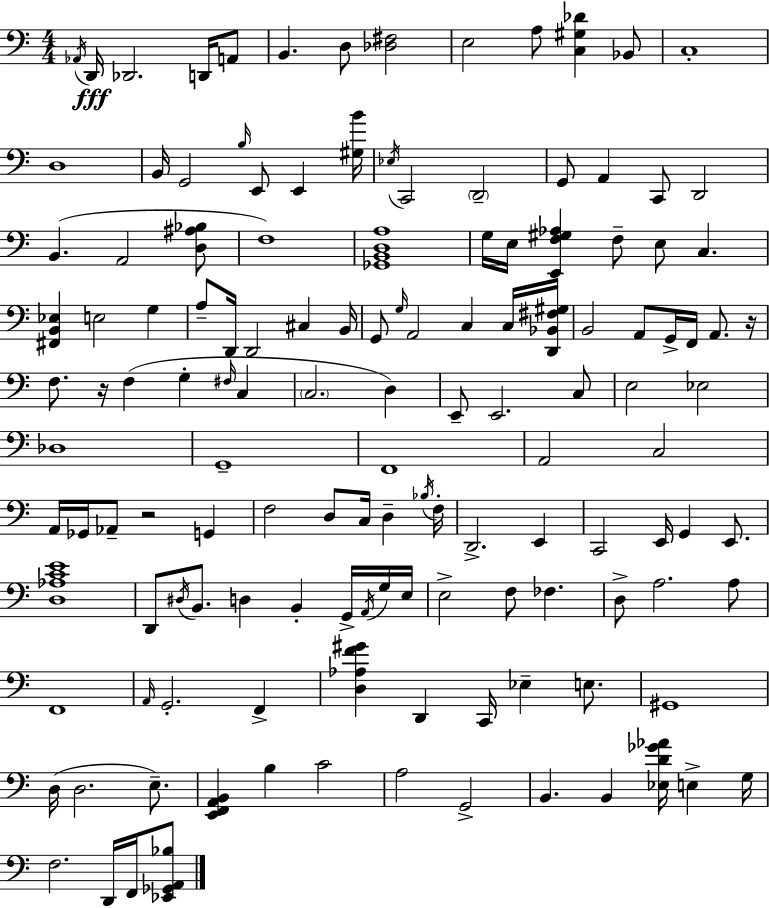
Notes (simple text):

{Ab2/s} D2/s Db2/h. D2/s A2/e B2/q. D3/e [Db3,F#3]/h E3/h A3/e [C3,G#3,Db4]/q Bb2/e C3/w D3/w B2/s G2/h {B3/s} E2/e E2/q [G#3,B4]/s {Eb3/s} C2/h D2/h G2/e A2/q C2/e D2/h B2/q. A2/h [D3,A#3,Bb3]/e F3/w [Gb2,B2,D3,A3]/w G3/s E3/s [E2,F3,G#3,Ab3]/q F3/e E3/e C3/q. [F#2,B2,Eb3]/q E3/h G3/q A3/e D2/s D2/h C#3/q B2/s G2/e {G3/s} A2/h C3/q C3/s [D2,Bb2,F#3,G#3]/s B2/h A2/e G2/s F2/s A2/e. R/s F3/e. R/s F3/q G3/q {F#3/s} C3/q C3/h. D3/q E2/e E2/h. C3/e E3/h Eb3/h Db3/w G2/w F2/w A2/h C3/h A2/s Gb2/s Ab2/e R/h G2/q F3/h D3/e C3/s D3/q {Bb3/s} F3/s D2/h. E2/q C2/h E2/s G2/q E2/e. [D3,Ab3,C4,E4]/w D2/e {D#3/s} B2/e. D3/q B2/q G2/s {A2/s} G3/s E3/s E3/h F3/e Fb3/q. D3/e A3/h. A3/e F2/w {A2/s} G2/h. F2/q [D3,Ab3,F4,G#4]/q D2/q C2/s Eb3/q E3/e. G#2/w D3/s D3/h. E3/e. [E2,F2,A2,B2]/q B3/q C4/h A3/h G2/h B2/q. B2/q [Eb3,D4,Gb4,Ab4]/s E3/q G3/s F3/h. D2/s F2/s [Eb2,Gb2,A2,Bb3]/e